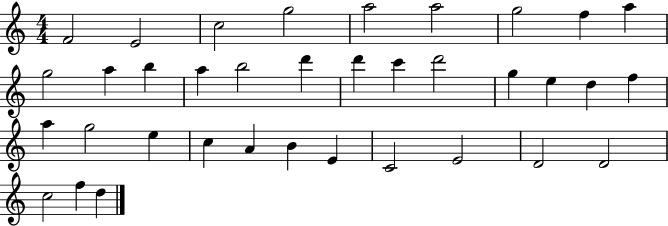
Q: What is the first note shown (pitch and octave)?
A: F4